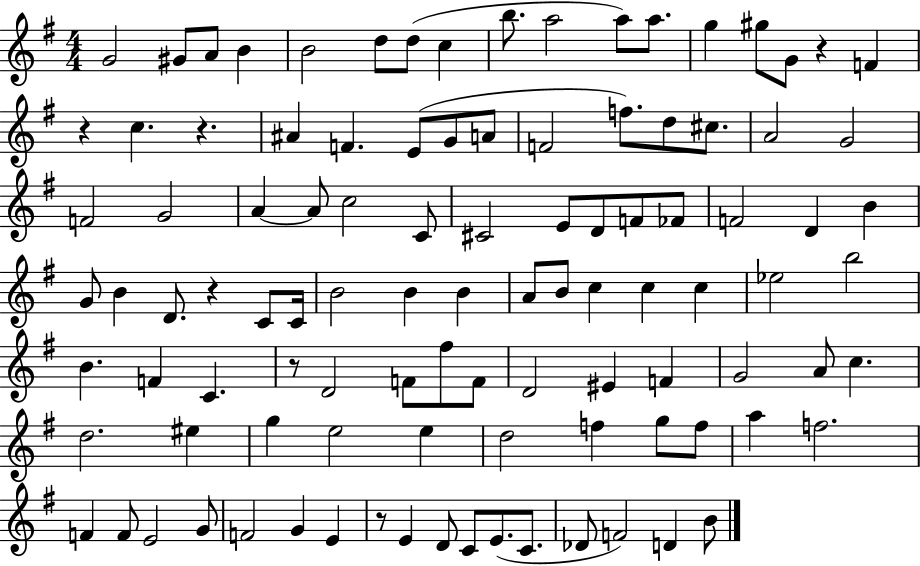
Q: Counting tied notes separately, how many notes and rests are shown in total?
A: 103